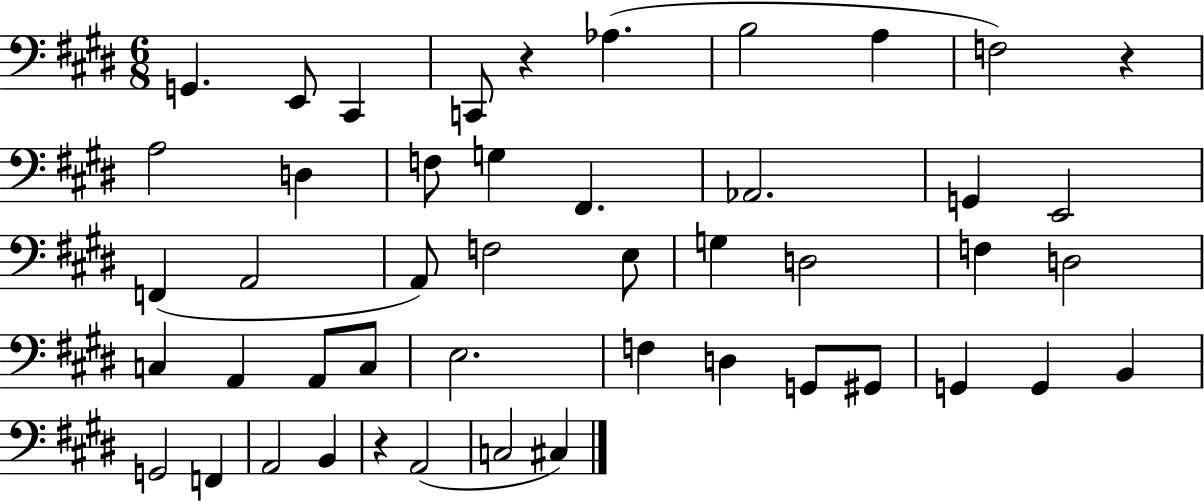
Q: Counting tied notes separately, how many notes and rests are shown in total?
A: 47